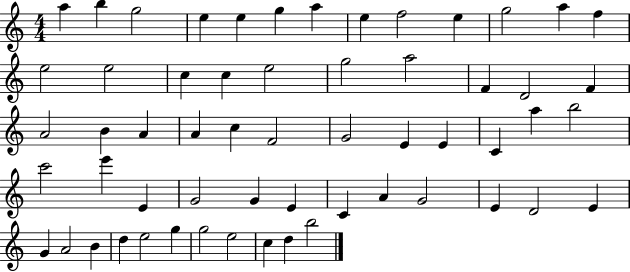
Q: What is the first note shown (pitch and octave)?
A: A5